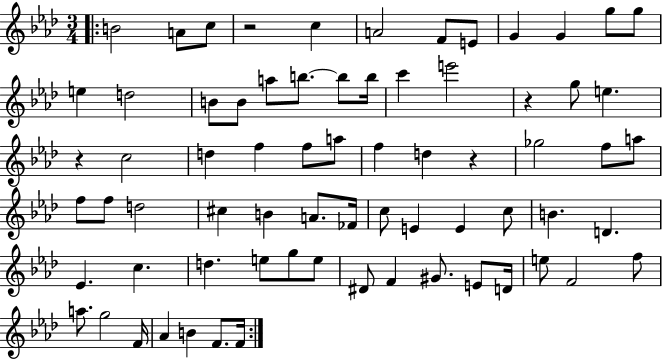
X:1
T:
M:3/4
L:1/8
K:Ab
|: =B4 =A c | z4 c2 | =A4 F =E | G2 G2 g g |
=e2 =d4 | =B =B =a =b3/2- =b =b/2 | c'2 =e'4 | z2 g =e3 |
z2 c4 | =d2 f2 f =a | f2 =d2 z2 | _g4 f =a |
f f =d4 | ^c2 =B2 =A3/2 _F/2 | c =E2 =E2 c | =B3 =D3 |
E3 c3 | =d3 =e g =e | ^D F2 ^G3/2 =E =D/2 | =e F4 f |
=a3/2 g4 F/2 | A2 =B2 F3/2 F/2 :|